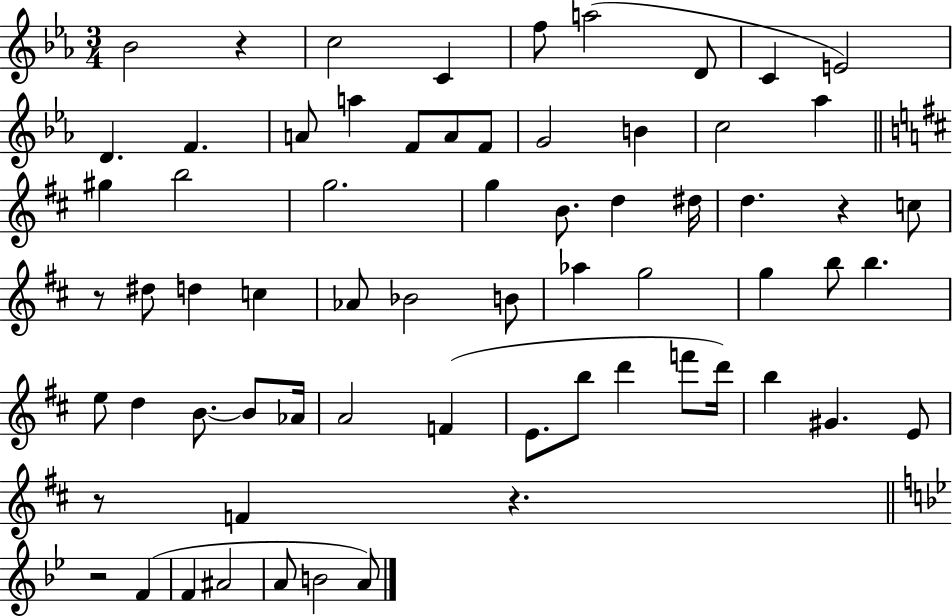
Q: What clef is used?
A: treble